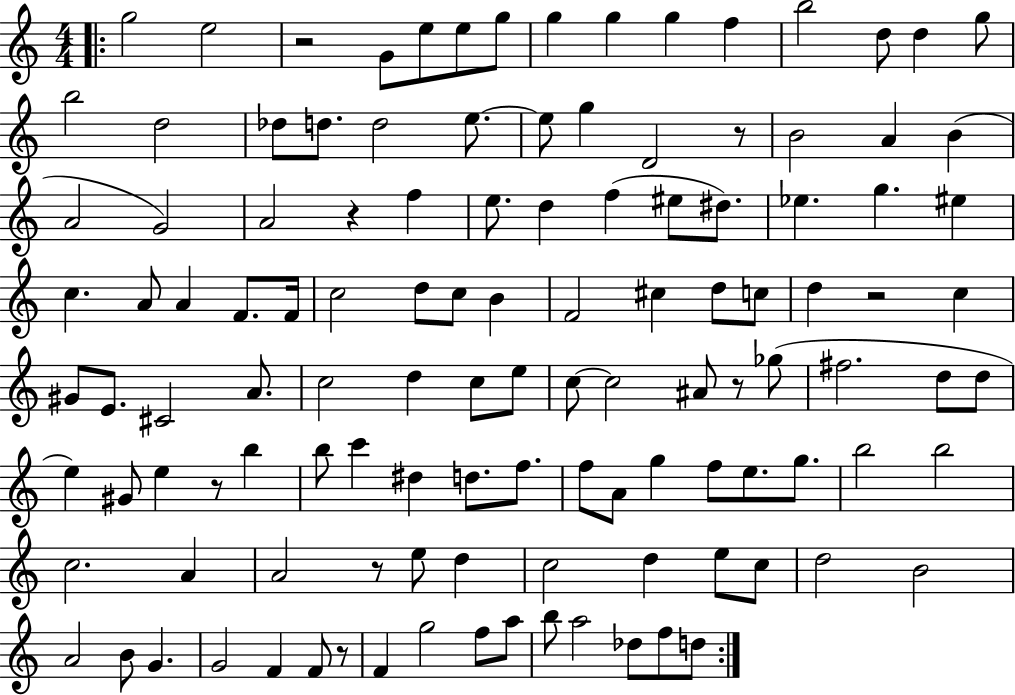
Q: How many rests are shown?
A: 8